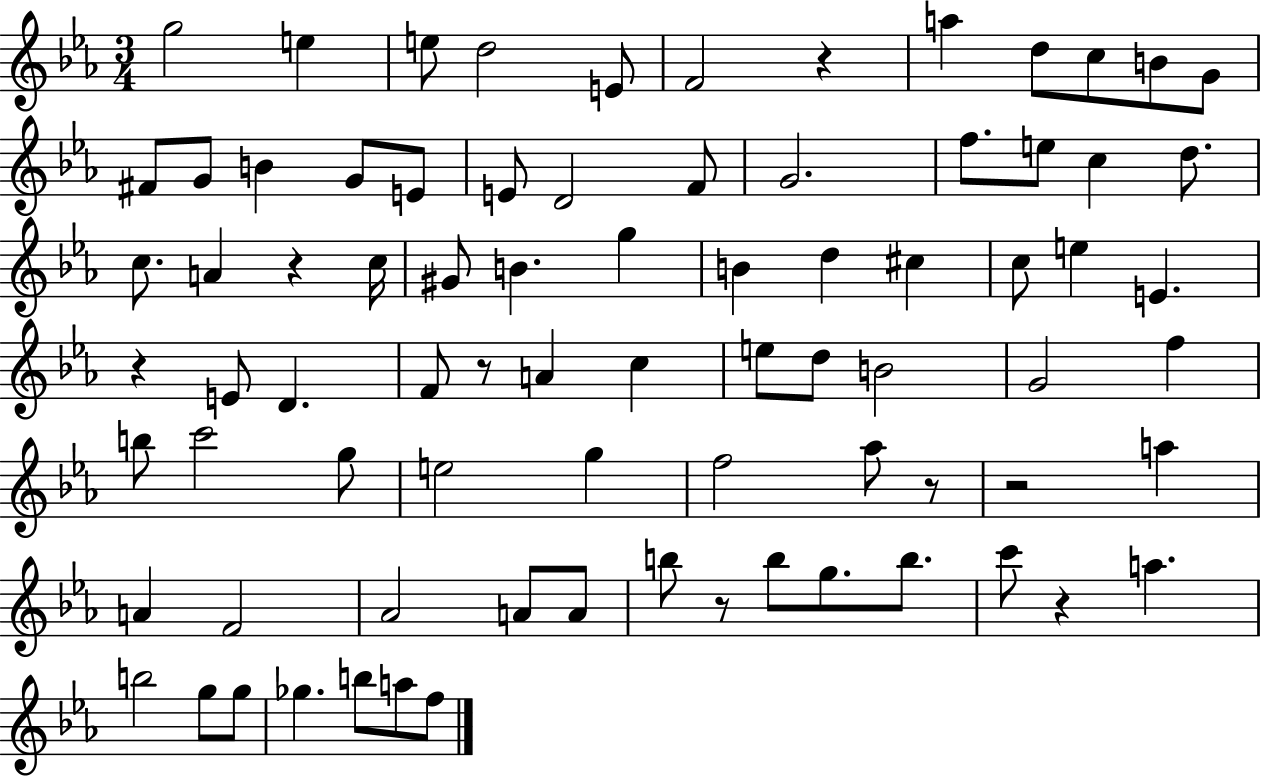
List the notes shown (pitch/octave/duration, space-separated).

G5/h E5/q E5/e D5/h E4/e F4/h R/q A5/q D5/e C5/e B4/e G4/e F#4/e G4/e B4/q G4/e E4/e E4/e D4/h F4/e G4/h. F5/e. E5/e C5/q D5/e. C5/e. A4/q R/q C5/s G#4/e B4/q. G5/q B4/q D5/q C#5/q C5/e E5/q E4/q. R/q E4/e D4/q. F4/e R/e A4/q C5/q E5/e D5/e B4/h G4/h F5/q B5/e C6/h G5/e E5/h G5/q F5/h Ab5/e R/e R/h A5/q A4/q F4/h Ab4/h A4/e A4/e B5/e R/e B5/e G5/e. B5/e. C6/e R/q A5/q. B5/h G5/e G5/e Gb5/q. B5/e A5/e F5/e